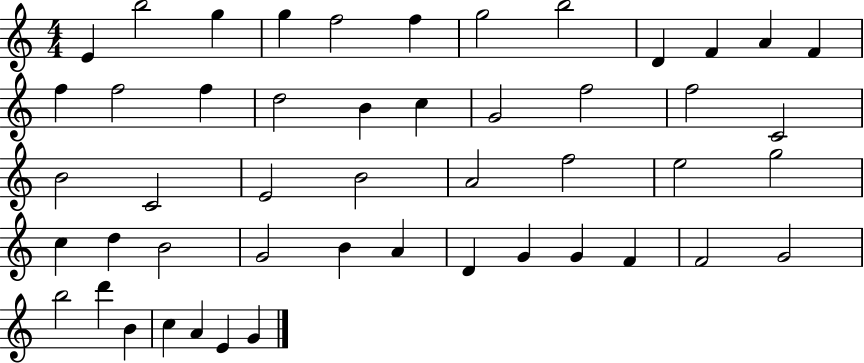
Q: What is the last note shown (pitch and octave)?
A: G4